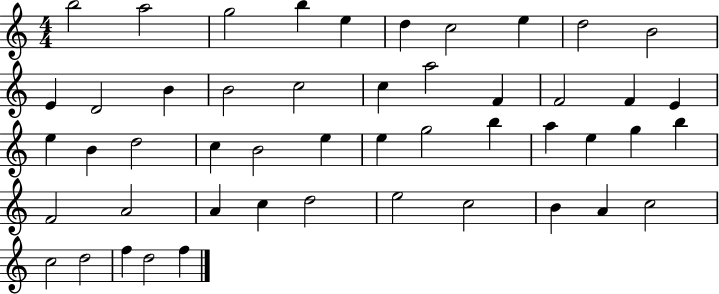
{
  \clef treble
  \numericTimeSignature
  \time 4/4
  \key c \major
  b''2 a''2 | g''2 b''4 e''4 | d''4 c''2 e''4 | d''2 b'2 | \break e'4 d'2 b'4 | b'2 c''2 | c''4 a''2 f'4 | f'2 f'4 e'4 | \break e''4 b'4 d''2 | c''4 b'2 e''4 | e''4 g''2 b''4 | a''4 e''4 g''4 b''4 | \break f'2 a'2 | a'4 c''4 d''2 | e''2 c''2 | b'4 a'4 c''2 | \break c''2 d''2 | f''4 d''2 f''4 | \bar "|."
}